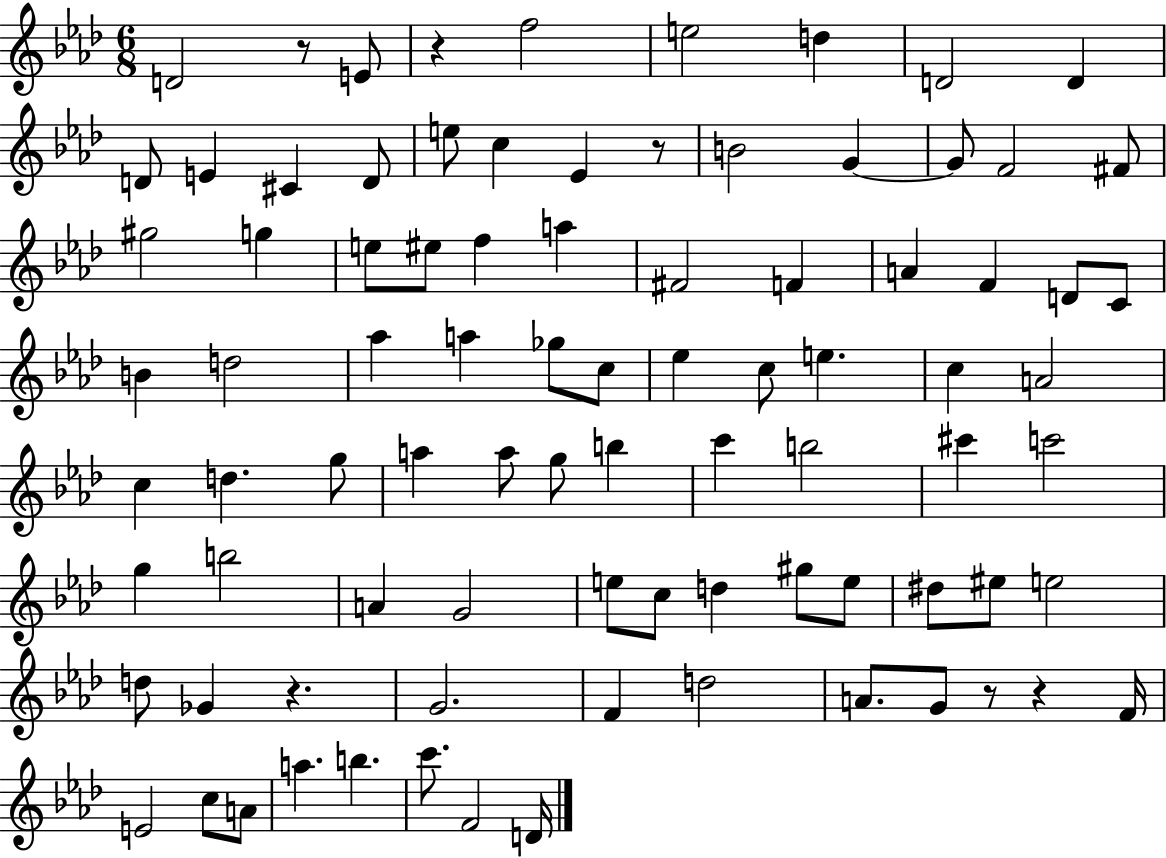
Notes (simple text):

D4/h R/e E4/e R/q F5/h E5/h D5/q D4/h D4/q D4/e E4/q C#4/q D4/e E5/e C5/q Eb4/q R/e B4/h G4/q G4/e F4/h F#4/e G#5/h G5/q E5/e E#5/e F5/q A5/q F#4/h F4/q A4/q F4/q D4/e C4/e B4/q D5/h Ab5/q A5/q Gb5/e C5/e Eb5/q C5/e E5/q. C5/q A4/h C5/q D5/q. G5/e A5/q A5/e G5/e B5/q C6/q B5/h C#6/q C6/h G5/q B5/h A4/q G4/h E5/e C5/e D5/q G#5/e E5/e D#5/e E#5/e E5/h D5/e Gb4/q R/q. G4/h. F4/q D5/h A4/e. G4/e R/e R/q F4/s E4/h C5/e A4/e A5/q. B5/q. C6/e. F4/h D4/s